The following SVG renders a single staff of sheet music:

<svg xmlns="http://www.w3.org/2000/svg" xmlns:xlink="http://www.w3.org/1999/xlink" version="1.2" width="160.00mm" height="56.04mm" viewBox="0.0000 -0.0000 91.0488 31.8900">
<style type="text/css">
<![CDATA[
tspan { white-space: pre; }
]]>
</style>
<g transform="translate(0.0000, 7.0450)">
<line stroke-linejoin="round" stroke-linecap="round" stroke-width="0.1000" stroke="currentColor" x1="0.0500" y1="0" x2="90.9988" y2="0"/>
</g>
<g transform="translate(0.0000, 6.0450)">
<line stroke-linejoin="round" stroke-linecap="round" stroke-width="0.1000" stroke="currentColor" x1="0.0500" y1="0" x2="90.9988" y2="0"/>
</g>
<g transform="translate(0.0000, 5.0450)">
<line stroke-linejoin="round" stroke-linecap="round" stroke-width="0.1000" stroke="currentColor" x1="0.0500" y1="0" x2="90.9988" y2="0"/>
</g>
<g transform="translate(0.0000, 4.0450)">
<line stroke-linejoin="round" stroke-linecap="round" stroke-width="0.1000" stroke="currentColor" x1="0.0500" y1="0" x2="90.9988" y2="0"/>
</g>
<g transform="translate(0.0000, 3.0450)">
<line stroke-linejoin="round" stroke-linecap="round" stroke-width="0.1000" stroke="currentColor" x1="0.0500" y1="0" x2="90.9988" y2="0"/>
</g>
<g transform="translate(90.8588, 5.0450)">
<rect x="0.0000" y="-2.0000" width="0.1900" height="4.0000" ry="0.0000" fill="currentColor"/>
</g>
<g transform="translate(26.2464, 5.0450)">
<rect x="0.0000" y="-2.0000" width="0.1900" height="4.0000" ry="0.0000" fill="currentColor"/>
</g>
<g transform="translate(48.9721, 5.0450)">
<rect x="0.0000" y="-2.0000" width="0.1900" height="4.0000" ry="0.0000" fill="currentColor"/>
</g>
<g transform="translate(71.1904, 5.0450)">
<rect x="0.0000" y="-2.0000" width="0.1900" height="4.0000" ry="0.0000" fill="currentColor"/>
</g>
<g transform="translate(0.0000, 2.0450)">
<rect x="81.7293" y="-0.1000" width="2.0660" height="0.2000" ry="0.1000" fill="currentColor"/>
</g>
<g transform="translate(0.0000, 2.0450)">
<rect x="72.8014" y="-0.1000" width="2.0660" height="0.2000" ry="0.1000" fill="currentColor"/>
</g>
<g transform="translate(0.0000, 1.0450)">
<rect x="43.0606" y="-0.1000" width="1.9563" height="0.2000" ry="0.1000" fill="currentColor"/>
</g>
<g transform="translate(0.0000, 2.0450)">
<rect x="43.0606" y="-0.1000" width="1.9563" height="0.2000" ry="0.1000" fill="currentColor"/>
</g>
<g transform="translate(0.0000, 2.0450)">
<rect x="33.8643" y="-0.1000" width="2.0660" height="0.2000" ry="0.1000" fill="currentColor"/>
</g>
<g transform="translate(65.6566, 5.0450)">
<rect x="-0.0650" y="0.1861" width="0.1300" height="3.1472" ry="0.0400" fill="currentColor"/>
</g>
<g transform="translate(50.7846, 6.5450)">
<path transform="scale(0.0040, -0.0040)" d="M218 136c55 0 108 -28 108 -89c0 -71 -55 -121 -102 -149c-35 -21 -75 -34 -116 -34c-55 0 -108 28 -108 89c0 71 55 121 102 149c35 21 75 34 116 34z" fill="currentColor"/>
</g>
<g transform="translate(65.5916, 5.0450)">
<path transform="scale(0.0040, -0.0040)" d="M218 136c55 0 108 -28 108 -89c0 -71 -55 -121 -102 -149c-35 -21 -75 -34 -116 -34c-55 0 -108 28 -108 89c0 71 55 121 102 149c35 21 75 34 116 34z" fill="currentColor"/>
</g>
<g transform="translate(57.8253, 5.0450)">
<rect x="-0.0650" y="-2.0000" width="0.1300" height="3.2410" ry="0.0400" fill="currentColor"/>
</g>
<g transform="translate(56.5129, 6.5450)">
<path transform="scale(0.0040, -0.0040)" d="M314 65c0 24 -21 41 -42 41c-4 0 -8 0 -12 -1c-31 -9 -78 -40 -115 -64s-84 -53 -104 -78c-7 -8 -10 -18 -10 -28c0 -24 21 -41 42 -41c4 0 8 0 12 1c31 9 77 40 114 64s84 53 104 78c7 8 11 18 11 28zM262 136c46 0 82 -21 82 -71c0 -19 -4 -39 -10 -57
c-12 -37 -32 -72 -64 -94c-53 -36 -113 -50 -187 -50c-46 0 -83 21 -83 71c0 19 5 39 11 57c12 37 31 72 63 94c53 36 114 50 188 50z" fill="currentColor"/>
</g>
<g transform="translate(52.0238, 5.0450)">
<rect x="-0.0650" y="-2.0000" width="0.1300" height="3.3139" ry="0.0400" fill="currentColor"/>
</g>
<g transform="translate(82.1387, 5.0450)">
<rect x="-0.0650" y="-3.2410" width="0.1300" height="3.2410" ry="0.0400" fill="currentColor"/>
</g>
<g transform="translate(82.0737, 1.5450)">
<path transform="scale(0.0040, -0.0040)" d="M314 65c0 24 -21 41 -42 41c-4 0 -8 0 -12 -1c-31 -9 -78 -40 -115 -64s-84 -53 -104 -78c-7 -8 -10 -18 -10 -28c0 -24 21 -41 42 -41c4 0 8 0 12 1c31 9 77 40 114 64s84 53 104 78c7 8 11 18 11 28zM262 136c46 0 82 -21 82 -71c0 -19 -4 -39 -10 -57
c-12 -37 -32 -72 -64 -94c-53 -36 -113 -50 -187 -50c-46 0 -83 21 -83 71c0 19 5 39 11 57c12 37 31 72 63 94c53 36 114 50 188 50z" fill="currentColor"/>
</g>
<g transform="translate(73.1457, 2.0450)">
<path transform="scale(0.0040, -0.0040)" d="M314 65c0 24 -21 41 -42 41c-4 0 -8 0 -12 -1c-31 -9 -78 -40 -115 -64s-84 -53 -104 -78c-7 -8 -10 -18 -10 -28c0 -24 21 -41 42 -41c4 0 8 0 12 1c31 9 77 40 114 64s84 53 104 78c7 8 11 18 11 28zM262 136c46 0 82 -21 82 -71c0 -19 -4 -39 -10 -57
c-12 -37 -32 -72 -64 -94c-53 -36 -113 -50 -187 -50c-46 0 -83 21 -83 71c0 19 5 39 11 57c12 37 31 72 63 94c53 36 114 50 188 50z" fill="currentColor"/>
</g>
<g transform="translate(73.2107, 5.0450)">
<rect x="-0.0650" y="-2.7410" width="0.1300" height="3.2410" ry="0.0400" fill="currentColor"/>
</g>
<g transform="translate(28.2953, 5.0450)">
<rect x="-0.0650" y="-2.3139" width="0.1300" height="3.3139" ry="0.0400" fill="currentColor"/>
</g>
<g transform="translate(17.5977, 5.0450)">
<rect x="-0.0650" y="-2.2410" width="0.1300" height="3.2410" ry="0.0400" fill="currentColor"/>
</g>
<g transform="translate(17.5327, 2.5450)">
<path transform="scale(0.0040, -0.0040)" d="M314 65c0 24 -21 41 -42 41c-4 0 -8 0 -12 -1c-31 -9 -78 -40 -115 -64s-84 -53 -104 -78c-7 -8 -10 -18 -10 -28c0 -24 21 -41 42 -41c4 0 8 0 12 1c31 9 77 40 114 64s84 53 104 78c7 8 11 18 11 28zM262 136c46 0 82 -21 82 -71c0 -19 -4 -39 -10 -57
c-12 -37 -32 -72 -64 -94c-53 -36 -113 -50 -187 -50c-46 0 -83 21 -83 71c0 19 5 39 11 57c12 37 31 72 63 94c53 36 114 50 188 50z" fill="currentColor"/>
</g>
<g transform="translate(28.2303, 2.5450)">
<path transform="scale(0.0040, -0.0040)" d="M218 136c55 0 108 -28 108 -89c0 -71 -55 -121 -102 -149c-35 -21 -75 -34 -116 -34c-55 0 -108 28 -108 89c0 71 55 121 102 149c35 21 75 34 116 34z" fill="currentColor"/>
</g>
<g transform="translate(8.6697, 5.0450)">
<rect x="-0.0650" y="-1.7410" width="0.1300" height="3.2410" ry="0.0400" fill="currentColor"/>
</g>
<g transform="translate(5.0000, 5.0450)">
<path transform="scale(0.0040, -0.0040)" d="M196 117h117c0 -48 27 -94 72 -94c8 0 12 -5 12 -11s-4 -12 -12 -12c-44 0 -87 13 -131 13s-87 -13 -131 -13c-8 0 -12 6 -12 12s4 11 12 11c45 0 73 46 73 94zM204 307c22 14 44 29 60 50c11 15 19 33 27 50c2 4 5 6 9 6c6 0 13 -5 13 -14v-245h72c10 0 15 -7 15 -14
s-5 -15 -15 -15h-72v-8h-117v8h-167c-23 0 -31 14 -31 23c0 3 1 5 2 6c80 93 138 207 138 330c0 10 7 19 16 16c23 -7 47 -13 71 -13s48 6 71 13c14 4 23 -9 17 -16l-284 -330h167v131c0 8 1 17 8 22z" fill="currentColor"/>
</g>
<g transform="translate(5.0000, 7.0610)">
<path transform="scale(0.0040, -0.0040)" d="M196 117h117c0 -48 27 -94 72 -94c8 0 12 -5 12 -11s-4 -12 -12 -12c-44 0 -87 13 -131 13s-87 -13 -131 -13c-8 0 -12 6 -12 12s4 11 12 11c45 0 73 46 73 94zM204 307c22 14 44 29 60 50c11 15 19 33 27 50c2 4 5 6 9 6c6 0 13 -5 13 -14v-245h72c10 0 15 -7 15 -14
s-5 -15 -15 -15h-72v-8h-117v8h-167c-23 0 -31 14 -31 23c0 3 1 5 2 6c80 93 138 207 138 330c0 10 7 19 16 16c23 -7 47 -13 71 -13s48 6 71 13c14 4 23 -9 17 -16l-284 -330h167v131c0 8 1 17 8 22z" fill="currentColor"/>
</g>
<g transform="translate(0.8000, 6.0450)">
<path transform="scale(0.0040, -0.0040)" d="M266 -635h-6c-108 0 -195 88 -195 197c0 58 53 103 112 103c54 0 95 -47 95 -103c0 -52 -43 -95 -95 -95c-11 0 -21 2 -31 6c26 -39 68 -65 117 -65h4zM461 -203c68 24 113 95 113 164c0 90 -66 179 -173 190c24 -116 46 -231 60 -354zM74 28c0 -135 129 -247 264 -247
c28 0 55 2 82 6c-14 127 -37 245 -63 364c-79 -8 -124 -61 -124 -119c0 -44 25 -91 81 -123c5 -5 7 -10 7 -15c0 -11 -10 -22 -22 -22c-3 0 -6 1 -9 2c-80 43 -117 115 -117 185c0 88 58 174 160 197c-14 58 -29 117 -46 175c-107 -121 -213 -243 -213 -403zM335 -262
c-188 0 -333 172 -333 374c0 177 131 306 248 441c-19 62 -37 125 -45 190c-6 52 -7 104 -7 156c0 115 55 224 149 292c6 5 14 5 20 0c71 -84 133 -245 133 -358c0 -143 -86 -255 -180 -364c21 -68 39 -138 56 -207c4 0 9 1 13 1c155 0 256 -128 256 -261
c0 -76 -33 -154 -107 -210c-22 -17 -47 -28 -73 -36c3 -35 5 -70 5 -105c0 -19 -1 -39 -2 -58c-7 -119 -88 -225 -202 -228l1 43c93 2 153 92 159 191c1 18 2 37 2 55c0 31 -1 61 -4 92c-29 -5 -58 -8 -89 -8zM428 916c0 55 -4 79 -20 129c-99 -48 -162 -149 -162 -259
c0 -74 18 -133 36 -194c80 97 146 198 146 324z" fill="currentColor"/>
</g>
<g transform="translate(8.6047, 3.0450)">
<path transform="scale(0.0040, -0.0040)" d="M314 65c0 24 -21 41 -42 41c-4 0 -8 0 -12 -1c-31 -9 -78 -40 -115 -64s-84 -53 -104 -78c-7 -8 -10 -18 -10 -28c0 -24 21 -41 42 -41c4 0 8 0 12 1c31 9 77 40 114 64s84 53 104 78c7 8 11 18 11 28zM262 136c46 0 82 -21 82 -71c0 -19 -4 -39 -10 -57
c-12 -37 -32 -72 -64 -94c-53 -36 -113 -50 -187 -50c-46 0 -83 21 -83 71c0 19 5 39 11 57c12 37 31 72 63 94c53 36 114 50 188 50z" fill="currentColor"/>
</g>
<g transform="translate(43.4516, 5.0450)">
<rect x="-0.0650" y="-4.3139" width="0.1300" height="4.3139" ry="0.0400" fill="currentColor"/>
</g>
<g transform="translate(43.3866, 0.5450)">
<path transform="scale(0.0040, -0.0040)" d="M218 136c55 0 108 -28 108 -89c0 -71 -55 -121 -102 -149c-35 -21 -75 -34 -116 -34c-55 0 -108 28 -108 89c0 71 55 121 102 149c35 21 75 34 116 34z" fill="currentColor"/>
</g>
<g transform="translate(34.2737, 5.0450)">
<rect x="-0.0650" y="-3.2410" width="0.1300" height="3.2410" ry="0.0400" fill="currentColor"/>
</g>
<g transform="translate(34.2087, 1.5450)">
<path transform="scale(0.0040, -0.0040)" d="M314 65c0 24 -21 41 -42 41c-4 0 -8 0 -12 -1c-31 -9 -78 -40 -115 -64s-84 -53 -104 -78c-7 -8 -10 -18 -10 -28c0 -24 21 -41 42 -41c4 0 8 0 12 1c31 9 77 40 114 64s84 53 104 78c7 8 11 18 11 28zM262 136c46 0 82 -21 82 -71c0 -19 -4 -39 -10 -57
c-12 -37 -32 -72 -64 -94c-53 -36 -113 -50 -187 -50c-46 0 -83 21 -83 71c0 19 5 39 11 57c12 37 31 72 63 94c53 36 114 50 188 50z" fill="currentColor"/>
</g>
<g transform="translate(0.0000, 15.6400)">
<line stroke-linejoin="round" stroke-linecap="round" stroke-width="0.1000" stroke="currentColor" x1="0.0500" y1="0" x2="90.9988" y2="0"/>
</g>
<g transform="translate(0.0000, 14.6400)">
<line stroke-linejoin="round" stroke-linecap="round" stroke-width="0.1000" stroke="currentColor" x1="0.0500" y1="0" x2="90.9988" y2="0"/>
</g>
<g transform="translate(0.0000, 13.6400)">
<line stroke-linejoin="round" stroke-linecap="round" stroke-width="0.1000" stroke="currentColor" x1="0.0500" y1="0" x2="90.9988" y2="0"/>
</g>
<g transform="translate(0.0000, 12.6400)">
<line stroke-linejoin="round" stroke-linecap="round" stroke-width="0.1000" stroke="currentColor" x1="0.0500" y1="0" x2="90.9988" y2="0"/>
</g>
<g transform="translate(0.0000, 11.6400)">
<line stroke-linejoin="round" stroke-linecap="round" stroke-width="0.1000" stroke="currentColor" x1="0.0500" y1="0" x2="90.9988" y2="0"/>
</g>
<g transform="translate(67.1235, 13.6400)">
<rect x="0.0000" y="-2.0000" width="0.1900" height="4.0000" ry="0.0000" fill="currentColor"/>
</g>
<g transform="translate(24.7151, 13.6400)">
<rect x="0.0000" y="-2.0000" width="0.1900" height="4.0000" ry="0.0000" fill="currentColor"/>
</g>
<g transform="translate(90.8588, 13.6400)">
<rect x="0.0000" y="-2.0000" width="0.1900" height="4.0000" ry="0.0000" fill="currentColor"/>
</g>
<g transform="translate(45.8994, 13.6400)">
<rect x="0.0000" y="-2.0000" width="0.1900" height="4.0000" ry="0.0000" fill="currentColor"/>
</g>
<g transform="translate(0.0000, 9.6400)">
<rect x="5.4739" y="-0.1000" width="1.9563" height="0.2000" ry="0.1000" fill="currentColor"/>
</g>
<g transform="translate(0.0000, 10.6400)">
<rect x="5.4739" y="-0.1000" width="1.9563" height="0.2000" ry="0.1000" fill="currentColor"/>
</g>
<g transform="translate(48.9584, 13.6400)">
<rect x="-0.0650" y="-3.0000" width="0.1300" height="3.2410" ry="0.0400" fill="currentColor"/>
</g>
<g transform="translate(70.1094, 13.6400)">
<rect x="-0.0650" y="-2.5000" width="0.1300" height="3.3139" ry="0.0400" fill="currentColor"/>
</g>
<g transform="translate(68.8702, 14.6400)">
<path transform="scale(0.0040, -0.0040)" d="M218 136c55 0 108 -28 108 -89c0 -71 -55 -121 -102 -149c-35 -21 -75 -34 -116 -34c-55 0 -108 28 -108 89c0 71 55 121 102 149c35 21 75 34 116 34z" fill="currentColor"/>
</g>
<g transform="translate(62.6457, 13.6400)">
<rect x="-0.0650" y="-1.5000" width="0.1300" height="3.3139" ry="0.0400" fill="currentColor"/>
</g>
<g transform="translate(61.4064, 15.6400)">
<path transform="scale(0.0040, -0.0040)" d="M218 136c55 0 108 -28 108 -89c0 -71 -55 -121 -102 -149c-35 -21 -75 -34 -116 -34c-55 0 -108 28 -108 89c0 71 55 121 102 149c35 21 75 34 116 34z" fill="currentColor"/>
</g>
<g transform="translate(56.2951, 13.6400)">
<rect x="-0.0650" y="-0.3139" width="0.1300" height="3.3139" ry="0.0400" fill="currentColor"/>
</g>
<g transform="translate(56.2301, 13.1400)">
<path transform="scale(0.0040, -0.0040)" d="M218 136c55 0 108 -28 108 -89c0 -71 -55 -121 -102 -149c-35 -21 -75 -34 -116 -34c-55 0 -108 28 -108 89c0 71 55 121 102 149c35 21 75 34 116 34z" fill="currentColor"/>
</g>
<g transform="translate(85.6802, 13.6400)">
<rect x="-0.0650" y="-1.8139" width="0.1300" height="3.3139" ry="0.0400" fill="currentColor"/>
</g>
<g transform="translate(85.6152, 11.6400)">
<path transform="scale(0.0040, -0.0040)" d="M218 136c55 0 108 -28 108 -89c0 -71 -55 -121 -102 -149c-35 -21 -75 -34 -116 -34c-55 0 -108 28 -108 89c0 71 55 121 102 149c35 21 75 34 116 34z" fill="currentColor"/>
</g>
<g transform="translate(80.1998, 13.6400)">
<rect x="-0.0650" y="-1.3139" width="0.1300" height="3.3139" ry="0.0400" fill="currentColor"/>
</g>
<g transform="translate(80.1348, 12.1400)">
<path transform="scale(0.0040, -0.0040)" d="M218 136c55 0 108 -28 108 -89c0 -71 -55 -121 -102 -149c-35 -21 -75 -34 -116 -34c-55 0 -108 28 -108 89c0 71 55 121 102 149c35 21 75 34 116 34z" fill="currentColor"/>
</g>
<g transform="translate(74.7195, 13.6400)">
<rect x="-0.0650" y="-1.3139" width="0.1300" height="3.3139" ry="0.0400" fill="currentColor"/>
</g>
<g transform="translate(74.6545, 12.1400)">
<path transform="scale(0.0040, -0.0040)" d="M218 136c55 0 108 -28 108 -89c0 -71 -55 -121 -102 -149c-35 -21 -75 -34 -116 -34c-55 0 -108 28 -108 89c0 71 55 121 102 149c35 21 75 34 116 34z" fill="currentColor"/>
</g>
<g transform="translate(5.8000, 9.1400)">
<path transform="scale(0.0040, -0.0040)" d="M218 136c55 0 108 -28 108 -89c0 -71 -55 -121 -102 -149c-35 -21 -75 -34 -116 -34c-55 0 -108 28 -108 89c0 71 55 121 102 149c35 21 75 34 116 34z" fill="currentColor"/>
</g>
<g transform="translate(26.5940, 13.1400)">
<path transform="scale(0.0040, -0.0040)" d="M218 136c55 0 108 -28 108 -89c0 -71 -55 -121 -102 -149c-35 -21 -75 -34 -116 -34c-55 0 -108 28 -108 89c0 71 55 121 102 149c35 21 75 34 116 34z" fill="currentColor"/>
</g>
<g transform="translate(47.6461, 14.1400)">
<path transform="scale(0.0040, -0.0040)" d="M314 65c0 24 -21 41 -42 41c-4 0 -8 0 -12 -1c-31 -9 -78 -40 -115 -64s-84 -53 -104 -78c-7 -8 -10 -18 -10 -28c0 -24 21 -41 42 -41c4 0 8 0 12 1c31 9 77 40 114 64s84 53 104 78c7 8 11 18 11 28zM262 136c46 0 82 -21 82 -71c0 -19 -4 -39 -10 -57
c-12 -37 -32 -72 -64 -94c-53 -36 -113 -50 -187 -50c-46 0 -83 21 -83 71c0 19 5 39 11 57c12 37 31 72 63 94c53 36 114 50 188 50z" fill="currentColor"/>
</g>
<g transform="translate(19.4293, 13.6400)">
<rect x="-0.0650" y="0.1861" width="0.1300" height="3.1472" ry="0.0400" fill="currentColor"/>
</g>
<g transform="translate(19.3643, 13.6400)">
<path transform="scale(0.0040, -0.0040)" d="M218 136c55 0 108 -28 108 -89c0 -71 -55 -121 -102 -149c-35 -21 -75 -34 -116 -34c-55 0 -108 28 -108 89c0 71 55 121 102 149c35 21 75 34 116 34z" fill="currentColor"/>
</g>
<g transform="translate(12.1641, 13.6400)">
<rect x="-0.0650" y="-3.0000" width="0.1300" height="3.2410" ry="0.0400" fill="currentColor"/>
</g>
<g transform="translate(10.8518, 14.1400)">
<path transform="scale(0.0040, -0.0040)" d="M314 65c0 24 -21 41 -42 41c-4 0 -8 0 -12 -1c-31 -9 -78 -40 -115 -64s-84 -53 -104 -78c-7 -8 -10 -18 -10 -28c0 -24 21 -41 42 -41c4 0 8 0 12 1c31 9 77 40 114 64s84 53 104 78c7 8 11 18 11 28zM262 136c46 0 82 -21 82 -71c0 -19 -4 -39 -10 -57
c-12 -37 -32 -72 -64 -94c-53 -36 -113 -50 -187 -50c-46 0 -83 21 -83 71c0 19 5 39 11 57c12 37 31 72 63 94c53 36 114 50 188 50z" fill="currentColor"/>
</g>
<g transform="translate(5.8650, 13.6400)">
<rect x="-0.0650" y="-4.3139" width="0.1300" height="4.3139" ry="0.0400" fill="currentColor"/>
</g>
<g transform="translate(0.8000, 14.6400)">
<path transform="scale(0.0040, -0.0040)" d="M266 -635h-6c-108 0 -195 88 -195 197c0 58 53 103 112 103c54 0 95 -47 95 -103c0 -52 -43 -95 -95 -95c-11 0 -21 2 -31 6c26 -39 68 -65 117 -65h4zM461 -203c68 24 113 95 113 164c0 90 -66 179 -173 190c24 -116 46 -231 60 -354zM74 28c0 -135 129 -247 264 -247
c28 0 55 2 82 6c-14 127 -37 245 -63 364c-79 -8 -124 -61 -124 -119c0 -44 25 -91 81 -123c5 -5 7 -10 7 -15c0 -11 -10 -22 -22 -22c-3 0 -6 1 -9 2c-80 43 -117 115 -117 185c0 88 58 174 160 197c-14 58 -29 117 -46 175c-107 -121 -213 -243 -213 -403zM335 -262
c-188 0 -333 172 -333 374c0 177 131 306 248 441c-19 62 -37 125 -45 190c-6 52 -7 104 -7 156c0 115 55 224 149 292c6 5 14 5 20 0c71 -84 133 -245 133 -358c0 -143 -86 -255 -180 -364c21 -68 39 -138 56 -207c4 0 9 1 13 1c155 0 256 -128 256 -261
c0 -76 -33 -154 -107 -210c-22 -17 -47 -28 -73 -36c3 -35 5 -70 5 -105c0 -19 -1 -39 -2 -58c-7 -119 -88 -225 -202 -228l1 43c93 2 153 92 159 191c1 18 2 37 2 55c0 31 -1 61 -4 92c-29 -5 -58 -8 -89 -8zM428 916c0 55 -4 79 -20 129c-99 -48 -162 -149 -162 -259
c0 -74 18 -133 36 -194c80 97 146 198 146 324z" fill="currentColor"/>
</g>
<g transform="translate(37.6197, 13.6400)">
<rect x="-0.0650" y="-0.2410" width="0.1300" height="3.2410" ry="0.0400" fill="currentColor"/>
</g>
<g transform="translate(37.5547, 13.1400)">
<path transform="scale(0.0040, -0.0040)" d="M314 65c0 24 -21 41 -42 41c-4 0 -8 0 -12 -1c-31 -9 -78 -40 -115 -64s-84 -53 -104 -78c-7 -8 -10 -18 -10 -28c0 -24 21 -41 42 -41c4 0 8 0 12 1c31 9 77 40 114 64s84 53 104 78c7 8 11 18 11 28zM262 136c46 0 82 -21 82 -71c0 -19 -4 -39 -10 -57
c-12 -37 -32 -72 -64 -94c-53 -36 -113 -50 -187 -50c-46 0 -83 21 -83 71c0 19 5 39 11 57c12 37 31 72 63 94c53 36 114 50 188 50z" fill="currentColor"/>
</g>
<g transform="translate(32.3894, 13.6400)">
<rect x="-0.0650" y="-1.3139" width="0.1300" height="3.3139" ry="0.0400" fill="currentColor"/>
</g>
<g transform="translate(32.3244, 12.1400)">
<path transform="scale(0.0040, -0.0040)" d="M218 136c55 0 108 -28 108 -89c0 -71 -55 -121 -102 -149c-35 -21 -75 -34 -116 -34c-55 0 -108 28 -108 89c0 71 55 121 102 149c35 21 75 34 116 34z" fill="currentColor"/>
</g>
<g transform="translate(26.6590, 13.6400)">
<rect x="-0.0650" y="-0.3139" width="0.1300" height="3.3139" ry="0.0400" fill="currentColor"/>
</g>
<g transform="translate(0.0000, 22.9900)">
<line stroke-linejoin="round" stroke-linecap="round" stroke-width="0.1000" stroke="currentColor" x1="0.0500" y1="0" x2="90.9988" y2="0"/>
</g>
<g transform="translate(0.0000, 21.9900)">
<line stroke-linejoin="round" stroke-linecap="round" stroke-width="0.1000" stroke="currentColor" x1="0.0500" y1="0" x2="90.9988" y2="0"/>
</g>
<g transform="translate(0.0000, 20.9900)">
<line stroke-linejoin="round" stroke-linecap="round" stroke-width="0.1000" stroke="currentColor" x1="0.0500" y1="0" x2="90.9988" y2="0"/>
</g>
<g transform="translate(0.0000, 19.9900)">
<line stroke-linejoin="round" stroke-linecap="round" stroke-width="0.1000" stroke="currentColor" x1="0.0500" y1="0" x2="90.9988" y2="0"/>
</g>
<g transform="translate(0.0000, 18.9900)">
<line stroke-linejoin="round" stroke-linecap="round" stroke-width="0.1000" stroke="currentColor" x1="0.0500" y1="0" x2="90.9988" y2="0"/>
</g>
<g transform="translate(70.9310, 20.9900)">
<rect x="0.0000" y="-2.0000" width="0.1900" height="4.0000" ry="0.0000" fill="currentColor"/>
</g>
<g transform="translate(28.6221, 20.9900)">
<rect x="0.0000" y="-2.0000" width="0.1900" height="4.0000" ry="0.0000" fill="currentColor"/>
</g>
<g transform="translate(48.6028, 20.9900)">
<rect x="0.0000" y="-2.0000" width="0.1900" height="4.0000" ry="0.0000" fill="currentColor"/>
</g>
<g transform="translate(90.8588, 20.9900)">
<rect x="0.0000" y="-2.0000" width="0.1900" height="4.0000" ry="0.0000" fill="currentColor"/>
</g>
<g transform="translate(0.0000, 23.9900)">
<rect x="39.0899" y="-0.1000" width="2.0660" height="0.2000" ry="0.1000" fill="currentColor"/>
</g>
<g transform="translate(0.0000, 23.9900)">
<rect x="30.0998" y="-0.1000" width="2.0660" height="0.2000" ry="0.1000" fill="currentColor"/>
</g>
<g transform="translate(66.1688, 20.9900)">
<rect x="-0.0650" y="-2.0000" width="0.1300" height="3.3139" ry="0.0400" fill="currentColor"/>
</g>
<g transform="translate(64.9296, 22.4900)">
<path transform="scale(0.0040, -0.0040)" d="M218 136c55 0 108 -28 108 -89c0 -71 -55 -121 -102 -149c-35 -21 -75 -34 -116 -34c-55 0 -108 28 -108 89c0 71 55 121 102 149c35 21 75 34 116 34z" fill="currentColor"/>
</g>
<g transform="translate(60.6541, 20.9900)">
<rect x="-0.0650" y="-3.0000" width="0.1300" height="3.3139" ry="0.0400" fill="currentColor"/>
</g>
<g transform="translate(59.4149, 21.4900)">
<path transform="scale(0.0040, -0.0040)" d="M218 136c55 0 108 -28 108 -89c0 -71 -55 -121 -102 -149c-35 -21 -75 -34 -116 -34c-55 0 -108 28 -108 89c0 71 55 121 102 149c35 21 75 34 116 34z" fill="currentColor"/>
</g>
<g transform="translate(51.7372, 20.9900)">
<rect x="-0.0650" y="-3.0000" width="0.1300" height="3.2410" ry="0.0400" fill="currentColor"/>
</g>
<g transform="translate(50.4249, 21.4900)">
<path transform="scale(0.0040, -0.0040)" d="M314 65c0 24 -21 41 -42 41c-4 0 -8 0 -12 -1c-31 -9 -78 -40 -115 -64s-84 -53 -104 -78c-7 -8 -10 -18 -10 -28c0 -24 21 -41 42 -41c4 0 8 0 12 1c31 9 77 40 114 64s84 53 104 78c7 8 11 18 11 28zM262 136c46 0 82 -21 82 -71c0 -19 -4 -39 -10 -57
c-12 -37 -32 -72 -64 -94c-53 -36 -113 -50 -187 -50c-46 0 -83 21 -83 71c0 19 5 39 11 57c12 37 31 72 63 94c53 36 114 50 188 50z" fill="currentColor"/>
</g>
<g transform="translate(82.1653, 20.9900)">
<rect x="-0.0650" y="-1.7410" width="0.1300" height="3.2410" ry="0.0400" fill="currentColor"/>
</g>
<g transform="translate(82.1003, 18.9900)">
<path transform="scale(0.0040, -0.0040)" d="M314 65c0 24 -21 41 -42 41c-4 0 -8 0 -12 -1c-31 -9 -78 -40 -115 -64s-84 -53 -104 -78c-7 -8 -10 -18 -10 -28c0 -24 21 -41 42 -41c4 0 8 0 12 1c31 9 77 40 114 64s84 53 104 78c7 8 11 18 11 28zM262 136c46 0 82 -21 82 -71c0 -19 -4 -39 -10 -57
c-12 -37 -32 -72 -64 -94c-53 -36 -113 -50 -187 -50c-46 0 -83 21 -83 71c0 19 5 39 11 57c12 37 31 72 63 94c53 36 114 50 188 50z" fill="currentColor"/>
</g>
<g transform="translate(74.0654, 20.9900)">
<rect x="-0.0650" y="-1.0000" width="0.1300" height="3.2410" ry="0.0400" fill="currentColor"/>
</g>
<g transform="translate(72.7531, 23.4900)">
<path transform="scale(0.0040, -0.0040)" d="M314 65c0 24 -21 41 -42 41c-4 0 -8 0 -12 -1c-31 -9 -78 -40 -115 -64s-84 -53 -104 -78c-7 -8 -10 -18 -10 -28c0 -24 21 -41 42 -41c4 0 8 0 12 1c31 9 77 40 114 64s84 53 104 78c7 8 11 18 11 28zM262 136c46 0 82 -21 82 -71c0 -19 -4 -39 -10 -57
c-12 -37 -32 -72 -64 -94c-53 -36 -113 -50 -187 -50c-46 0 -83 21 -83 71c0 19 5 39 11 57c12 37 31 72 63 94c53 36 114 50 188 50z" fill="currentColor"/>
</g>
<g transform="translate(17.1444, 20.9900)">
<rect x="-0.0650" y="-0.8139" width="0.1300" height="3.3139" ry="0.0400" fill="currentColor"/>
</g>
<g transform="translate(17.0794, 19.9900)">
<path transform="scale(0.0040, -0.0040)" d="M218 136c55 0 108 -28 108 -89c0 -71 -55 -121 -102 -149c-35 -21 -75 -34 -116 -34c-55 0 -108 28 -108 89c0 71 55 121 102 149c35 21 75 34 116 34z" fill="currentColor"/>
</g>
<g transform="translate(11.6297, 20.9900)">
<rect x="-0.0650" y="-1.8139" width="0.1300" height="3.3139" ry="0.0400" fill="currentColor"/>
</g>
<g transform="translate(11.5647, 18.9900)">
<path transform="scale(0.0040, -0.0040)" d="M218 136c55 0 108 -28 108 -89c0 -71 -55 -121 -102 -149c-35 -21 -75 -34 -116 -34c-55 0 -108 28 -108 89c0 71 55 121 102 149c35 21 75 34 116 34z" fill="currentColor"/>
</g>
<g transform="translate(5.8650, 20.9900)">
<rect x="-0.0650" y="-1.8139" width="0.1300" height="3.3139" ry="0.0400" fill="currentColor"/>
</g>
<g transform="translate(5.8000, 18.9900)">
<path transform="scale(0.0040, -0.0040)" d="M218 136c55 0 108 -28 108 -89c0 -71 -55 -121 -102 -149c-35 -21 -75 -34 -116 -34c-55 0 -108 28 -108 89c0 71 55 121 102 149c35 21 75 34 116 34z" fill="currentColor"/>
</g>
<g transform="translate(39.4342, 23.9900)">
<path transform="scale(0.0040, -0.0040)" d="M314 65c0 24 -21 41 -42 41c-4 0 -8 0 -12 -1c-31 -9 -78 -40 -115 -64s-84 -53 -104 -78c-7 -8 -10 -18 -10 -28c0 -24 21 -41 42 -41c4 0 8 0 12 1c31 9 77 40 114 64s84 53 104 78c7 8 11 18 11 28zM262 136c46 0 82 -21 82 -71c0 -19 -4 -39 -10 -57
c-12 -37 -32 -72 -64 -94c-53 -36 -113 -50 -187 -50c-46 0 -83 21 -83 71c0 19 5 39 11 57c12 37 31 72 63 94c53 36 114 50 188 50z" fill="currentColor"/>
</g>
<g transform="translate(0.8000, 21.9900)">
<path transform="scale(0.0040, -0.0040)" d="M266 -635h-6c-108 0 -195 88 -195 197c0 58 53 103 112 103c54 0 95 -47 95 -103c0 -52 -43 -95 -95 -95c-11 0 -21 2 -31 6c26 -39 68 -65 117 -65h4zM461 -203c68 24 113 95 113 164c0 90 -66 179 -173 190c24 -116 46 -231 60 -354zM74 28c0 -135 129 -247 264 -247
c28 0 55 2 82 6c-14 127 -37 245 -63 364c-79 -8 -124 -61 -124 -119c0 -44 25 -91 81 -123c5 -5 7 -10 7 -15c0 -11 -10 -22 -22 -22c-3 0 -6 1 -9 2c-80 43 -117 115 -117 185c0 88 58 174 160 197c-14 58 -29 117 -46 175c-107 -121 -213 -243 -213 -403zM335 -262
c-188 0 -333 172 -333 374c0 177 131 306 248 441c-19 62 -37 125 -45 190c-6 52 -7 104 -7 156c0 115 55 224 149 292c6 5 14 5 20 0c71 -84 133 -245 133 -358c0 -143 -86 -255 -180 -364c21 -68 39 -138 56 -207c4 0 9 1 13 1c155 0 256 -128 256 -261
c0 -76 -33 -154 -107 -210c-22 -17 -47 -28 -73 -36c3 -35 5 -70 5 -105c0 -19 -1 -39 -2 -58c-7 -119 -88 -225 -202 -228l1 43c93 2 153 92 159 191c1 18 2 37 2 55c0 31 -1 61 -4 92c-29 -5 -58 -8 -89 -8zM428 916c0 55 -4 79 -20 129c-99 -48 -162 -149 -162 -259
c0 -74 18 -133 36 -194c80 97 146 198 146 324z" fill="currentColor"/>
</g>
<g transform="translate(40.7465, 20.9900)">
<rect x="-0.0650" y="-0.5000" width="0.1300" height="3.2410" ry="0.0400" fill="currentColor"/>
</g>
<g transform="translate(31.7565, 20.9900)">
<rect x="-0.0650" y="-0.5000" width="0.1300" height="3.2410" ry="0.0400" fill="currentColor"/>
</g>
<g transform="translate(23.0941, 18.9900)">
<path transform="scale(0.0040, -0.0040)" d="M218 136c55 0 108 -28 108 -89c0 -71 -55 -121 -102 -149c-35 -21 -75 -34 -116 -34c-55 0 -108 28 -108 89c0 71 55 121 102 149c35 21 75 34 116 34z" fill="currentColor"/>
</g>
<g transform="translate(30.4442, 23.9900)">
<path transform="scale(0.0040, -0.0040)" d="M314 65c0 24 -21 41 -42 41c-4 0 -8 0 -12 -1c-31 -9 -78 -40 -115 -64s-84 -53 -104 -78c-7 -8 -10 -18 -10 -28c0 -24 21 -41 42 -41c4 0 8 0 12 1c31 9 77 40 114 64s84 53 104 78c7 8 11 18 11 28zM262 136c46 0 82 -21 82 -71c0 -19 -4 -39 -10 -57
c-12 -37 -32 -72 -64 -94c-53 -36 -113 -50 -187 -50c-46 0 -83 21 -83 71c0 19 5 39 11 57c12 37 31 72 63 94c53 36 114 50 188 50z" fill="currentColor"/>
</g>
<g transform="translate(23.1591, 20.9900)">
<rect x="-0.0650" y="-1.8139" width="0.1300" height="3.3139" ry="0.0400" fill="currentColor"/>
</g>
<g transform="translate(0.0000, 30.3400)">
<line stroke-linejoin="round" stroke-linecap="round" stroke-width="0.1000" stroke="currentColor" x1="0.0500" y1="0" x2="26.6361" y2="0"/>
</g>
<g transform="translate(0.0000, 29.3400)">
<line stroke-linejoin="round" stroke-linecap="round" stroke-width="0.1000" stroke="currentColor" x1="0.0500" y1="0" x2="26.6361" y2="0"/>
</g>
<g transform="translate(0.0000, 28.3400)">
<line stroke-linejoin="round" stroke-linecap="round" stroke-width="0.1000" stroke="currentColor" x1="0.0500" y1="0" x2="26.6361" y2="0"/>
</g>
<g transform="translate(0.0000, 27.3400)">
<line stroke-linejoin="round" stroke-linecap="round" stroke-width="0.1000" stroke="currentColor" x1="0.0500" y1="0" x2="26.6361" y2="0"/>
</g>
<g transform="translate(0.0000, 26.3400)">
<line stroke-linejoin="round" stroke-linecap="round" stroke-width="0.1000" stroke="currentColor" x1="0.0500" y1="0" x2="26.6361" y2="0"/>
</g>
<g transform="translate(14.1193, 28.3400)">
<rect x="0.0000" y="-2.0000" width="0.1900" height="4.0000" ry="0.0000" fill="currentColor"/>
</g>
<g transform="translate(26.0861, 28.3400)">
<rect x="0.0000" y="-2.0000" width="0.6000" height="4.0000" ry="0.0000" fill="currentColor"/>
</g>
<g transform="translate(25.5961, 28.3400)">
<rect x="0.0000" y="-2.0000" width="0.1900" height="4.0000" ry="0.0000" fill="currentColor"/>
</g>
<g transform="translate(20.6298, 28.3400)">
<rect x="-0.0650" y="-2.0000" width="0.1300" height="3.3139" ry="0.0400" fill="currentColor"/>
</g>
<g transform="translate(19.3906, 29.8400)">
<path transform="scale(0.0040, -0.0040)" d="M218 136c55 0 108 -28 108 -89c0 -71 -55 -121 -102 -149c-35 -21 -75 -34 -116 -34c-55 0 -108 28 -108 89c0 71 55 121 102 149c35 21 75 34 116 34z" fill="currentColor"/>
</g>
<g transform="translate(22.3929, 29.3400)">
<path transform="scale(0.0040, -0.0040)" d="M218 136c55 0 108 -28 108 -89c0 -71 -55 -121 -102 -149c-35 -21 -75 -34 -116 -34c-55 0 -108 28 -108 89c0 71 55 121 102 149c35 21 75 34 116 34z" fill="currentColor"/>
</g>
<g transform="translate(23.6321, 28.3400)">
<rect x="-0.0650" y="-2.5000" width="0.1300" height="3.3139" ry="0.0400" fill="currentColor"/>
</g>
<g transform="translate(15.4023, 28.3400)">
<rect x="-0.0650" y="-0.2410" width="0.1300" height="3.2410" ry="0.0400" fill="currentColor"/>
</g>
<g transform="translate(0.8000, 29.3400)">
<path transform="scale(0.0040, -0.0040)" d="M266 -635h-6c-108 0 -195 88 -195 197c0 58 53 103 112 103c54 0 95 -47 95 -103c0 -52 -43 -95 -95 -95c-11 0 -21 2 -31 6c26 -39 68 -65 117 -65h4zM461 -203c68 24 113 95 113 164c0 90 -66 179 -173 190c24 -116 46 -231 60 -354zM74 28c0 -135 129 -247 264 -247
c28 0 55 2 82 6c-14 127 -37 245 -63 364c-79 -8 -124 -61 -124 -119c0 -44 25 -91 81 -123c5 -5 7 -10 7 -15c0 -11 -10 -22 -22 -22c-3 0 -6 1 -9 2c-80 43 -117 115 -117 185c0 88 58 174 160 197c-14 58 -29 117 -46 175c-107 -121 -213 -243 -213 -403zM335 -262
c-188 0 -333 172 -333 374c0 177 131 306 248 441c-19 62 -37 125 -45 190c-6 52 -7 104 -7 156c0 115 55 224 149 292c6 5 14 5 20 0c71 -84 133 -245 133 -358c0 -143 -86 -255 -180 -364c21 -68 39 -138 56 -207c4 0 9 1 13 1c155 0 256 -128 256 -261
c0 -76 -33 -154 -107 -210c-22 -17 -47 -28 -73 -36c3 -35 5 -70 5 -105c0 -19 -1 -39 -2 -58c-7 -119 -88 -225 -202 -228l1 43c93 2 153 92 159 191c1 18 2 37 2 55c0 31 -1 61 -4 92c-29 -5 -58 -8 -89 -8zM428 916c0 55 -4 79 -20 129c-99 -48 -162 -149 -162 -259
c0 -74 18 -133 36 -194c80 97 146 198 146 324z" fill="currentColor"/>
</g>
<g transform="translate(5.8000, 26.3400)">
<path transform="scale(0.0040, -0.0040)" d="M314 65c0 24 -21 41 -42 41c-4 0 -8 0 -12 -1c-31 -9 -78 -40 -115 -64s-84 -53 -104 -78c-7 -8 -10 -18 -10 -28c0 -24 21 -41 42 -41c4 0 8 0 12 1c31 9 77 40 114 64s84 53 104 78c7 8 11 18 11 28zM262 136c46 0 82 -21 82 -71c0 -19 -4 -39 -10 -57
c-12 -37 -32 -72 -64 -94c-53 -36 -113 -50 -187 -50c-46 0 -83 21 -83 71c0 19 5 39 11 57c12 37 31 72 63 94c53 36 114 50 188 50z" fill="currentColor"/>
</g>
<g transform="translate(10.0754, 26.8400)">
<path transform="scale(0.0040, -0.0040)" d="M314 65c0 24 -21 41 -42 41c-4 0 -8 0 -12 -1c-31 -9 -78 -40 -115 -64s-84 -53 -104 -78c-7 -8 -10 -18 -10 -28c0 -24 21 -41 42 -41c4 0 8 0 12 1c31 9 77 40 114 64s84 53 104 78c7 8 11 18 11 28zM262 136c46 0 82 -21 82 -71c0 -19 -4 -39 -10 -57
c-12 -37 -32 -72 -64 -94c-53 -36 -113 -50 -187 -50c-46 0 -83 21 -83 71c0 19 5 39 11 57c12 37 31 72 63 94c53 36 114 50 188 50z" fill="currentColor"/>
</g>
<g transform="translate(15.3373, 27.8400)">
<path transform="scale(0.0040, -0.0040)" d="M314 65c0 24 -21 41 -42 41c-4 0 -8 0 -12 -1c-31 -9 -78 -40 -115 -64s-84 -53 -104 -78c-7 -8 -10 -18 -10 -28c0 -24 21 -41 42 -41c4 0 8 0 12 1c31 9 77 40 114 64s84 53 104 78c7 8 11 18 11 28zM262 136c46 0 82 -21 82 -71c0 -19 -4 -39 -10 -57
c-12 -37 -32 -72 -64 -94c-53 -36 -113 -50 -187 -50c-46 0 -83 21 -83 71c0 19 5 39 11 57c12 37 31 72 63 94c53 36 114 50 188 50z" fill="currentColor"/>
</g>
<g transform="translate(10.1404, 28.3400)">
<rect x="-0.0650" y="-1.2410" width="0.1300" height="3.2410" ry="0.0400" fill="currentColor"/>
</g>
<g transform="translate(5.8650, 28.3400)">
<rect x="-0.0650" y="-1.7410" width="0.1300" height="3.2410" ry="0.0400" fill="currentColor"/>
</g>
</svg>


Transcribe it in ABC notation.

X:1
T:
M:4/4
L:1/8
K:C
f4 g4 | g2 b4 d'2 | F2 F4 B2 | a4 b4 |
d'2 A4 B2 | c2 e2 c4 | A4 c2 E2 | G2 e2 e2 f2 |
f2 f2 d2 f2 | C4 C4 | A4 A2 F2 | D4 f4 |
f4 e4 | c4 F2 G2 |]